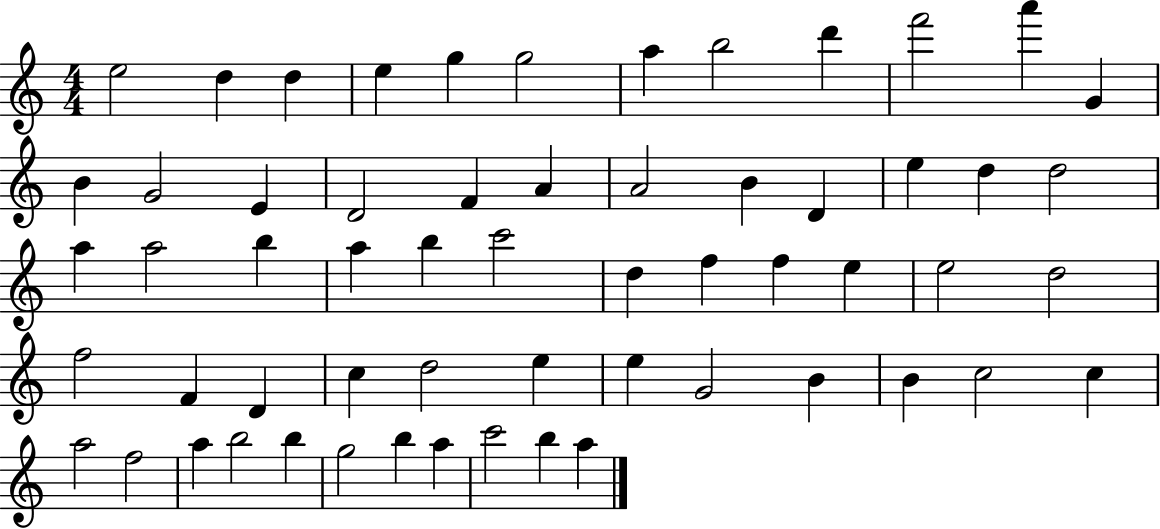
E5/h D5/q D5/q E5/q G5/q G5/h A5/q B5/h D6/q F6/h A6/q G4/q B4/q G4/h E4/q D4/h F4/q A4/q A4/h B4/q D4/q E5/q D5/q D5/h A5/q A5/h B5/q A5/q B5/q C6/h D5/q F5/q F5/q E5/q E5/h D5/h F5/h F4/q D4/q C5/q D5/h E5/q E5/q G4/h B4/q B4/q C5/h C5/q A5/h F5/h A5/q B5/h B5/q G5/h B5/q A5/q C6/h B5/q A5/q